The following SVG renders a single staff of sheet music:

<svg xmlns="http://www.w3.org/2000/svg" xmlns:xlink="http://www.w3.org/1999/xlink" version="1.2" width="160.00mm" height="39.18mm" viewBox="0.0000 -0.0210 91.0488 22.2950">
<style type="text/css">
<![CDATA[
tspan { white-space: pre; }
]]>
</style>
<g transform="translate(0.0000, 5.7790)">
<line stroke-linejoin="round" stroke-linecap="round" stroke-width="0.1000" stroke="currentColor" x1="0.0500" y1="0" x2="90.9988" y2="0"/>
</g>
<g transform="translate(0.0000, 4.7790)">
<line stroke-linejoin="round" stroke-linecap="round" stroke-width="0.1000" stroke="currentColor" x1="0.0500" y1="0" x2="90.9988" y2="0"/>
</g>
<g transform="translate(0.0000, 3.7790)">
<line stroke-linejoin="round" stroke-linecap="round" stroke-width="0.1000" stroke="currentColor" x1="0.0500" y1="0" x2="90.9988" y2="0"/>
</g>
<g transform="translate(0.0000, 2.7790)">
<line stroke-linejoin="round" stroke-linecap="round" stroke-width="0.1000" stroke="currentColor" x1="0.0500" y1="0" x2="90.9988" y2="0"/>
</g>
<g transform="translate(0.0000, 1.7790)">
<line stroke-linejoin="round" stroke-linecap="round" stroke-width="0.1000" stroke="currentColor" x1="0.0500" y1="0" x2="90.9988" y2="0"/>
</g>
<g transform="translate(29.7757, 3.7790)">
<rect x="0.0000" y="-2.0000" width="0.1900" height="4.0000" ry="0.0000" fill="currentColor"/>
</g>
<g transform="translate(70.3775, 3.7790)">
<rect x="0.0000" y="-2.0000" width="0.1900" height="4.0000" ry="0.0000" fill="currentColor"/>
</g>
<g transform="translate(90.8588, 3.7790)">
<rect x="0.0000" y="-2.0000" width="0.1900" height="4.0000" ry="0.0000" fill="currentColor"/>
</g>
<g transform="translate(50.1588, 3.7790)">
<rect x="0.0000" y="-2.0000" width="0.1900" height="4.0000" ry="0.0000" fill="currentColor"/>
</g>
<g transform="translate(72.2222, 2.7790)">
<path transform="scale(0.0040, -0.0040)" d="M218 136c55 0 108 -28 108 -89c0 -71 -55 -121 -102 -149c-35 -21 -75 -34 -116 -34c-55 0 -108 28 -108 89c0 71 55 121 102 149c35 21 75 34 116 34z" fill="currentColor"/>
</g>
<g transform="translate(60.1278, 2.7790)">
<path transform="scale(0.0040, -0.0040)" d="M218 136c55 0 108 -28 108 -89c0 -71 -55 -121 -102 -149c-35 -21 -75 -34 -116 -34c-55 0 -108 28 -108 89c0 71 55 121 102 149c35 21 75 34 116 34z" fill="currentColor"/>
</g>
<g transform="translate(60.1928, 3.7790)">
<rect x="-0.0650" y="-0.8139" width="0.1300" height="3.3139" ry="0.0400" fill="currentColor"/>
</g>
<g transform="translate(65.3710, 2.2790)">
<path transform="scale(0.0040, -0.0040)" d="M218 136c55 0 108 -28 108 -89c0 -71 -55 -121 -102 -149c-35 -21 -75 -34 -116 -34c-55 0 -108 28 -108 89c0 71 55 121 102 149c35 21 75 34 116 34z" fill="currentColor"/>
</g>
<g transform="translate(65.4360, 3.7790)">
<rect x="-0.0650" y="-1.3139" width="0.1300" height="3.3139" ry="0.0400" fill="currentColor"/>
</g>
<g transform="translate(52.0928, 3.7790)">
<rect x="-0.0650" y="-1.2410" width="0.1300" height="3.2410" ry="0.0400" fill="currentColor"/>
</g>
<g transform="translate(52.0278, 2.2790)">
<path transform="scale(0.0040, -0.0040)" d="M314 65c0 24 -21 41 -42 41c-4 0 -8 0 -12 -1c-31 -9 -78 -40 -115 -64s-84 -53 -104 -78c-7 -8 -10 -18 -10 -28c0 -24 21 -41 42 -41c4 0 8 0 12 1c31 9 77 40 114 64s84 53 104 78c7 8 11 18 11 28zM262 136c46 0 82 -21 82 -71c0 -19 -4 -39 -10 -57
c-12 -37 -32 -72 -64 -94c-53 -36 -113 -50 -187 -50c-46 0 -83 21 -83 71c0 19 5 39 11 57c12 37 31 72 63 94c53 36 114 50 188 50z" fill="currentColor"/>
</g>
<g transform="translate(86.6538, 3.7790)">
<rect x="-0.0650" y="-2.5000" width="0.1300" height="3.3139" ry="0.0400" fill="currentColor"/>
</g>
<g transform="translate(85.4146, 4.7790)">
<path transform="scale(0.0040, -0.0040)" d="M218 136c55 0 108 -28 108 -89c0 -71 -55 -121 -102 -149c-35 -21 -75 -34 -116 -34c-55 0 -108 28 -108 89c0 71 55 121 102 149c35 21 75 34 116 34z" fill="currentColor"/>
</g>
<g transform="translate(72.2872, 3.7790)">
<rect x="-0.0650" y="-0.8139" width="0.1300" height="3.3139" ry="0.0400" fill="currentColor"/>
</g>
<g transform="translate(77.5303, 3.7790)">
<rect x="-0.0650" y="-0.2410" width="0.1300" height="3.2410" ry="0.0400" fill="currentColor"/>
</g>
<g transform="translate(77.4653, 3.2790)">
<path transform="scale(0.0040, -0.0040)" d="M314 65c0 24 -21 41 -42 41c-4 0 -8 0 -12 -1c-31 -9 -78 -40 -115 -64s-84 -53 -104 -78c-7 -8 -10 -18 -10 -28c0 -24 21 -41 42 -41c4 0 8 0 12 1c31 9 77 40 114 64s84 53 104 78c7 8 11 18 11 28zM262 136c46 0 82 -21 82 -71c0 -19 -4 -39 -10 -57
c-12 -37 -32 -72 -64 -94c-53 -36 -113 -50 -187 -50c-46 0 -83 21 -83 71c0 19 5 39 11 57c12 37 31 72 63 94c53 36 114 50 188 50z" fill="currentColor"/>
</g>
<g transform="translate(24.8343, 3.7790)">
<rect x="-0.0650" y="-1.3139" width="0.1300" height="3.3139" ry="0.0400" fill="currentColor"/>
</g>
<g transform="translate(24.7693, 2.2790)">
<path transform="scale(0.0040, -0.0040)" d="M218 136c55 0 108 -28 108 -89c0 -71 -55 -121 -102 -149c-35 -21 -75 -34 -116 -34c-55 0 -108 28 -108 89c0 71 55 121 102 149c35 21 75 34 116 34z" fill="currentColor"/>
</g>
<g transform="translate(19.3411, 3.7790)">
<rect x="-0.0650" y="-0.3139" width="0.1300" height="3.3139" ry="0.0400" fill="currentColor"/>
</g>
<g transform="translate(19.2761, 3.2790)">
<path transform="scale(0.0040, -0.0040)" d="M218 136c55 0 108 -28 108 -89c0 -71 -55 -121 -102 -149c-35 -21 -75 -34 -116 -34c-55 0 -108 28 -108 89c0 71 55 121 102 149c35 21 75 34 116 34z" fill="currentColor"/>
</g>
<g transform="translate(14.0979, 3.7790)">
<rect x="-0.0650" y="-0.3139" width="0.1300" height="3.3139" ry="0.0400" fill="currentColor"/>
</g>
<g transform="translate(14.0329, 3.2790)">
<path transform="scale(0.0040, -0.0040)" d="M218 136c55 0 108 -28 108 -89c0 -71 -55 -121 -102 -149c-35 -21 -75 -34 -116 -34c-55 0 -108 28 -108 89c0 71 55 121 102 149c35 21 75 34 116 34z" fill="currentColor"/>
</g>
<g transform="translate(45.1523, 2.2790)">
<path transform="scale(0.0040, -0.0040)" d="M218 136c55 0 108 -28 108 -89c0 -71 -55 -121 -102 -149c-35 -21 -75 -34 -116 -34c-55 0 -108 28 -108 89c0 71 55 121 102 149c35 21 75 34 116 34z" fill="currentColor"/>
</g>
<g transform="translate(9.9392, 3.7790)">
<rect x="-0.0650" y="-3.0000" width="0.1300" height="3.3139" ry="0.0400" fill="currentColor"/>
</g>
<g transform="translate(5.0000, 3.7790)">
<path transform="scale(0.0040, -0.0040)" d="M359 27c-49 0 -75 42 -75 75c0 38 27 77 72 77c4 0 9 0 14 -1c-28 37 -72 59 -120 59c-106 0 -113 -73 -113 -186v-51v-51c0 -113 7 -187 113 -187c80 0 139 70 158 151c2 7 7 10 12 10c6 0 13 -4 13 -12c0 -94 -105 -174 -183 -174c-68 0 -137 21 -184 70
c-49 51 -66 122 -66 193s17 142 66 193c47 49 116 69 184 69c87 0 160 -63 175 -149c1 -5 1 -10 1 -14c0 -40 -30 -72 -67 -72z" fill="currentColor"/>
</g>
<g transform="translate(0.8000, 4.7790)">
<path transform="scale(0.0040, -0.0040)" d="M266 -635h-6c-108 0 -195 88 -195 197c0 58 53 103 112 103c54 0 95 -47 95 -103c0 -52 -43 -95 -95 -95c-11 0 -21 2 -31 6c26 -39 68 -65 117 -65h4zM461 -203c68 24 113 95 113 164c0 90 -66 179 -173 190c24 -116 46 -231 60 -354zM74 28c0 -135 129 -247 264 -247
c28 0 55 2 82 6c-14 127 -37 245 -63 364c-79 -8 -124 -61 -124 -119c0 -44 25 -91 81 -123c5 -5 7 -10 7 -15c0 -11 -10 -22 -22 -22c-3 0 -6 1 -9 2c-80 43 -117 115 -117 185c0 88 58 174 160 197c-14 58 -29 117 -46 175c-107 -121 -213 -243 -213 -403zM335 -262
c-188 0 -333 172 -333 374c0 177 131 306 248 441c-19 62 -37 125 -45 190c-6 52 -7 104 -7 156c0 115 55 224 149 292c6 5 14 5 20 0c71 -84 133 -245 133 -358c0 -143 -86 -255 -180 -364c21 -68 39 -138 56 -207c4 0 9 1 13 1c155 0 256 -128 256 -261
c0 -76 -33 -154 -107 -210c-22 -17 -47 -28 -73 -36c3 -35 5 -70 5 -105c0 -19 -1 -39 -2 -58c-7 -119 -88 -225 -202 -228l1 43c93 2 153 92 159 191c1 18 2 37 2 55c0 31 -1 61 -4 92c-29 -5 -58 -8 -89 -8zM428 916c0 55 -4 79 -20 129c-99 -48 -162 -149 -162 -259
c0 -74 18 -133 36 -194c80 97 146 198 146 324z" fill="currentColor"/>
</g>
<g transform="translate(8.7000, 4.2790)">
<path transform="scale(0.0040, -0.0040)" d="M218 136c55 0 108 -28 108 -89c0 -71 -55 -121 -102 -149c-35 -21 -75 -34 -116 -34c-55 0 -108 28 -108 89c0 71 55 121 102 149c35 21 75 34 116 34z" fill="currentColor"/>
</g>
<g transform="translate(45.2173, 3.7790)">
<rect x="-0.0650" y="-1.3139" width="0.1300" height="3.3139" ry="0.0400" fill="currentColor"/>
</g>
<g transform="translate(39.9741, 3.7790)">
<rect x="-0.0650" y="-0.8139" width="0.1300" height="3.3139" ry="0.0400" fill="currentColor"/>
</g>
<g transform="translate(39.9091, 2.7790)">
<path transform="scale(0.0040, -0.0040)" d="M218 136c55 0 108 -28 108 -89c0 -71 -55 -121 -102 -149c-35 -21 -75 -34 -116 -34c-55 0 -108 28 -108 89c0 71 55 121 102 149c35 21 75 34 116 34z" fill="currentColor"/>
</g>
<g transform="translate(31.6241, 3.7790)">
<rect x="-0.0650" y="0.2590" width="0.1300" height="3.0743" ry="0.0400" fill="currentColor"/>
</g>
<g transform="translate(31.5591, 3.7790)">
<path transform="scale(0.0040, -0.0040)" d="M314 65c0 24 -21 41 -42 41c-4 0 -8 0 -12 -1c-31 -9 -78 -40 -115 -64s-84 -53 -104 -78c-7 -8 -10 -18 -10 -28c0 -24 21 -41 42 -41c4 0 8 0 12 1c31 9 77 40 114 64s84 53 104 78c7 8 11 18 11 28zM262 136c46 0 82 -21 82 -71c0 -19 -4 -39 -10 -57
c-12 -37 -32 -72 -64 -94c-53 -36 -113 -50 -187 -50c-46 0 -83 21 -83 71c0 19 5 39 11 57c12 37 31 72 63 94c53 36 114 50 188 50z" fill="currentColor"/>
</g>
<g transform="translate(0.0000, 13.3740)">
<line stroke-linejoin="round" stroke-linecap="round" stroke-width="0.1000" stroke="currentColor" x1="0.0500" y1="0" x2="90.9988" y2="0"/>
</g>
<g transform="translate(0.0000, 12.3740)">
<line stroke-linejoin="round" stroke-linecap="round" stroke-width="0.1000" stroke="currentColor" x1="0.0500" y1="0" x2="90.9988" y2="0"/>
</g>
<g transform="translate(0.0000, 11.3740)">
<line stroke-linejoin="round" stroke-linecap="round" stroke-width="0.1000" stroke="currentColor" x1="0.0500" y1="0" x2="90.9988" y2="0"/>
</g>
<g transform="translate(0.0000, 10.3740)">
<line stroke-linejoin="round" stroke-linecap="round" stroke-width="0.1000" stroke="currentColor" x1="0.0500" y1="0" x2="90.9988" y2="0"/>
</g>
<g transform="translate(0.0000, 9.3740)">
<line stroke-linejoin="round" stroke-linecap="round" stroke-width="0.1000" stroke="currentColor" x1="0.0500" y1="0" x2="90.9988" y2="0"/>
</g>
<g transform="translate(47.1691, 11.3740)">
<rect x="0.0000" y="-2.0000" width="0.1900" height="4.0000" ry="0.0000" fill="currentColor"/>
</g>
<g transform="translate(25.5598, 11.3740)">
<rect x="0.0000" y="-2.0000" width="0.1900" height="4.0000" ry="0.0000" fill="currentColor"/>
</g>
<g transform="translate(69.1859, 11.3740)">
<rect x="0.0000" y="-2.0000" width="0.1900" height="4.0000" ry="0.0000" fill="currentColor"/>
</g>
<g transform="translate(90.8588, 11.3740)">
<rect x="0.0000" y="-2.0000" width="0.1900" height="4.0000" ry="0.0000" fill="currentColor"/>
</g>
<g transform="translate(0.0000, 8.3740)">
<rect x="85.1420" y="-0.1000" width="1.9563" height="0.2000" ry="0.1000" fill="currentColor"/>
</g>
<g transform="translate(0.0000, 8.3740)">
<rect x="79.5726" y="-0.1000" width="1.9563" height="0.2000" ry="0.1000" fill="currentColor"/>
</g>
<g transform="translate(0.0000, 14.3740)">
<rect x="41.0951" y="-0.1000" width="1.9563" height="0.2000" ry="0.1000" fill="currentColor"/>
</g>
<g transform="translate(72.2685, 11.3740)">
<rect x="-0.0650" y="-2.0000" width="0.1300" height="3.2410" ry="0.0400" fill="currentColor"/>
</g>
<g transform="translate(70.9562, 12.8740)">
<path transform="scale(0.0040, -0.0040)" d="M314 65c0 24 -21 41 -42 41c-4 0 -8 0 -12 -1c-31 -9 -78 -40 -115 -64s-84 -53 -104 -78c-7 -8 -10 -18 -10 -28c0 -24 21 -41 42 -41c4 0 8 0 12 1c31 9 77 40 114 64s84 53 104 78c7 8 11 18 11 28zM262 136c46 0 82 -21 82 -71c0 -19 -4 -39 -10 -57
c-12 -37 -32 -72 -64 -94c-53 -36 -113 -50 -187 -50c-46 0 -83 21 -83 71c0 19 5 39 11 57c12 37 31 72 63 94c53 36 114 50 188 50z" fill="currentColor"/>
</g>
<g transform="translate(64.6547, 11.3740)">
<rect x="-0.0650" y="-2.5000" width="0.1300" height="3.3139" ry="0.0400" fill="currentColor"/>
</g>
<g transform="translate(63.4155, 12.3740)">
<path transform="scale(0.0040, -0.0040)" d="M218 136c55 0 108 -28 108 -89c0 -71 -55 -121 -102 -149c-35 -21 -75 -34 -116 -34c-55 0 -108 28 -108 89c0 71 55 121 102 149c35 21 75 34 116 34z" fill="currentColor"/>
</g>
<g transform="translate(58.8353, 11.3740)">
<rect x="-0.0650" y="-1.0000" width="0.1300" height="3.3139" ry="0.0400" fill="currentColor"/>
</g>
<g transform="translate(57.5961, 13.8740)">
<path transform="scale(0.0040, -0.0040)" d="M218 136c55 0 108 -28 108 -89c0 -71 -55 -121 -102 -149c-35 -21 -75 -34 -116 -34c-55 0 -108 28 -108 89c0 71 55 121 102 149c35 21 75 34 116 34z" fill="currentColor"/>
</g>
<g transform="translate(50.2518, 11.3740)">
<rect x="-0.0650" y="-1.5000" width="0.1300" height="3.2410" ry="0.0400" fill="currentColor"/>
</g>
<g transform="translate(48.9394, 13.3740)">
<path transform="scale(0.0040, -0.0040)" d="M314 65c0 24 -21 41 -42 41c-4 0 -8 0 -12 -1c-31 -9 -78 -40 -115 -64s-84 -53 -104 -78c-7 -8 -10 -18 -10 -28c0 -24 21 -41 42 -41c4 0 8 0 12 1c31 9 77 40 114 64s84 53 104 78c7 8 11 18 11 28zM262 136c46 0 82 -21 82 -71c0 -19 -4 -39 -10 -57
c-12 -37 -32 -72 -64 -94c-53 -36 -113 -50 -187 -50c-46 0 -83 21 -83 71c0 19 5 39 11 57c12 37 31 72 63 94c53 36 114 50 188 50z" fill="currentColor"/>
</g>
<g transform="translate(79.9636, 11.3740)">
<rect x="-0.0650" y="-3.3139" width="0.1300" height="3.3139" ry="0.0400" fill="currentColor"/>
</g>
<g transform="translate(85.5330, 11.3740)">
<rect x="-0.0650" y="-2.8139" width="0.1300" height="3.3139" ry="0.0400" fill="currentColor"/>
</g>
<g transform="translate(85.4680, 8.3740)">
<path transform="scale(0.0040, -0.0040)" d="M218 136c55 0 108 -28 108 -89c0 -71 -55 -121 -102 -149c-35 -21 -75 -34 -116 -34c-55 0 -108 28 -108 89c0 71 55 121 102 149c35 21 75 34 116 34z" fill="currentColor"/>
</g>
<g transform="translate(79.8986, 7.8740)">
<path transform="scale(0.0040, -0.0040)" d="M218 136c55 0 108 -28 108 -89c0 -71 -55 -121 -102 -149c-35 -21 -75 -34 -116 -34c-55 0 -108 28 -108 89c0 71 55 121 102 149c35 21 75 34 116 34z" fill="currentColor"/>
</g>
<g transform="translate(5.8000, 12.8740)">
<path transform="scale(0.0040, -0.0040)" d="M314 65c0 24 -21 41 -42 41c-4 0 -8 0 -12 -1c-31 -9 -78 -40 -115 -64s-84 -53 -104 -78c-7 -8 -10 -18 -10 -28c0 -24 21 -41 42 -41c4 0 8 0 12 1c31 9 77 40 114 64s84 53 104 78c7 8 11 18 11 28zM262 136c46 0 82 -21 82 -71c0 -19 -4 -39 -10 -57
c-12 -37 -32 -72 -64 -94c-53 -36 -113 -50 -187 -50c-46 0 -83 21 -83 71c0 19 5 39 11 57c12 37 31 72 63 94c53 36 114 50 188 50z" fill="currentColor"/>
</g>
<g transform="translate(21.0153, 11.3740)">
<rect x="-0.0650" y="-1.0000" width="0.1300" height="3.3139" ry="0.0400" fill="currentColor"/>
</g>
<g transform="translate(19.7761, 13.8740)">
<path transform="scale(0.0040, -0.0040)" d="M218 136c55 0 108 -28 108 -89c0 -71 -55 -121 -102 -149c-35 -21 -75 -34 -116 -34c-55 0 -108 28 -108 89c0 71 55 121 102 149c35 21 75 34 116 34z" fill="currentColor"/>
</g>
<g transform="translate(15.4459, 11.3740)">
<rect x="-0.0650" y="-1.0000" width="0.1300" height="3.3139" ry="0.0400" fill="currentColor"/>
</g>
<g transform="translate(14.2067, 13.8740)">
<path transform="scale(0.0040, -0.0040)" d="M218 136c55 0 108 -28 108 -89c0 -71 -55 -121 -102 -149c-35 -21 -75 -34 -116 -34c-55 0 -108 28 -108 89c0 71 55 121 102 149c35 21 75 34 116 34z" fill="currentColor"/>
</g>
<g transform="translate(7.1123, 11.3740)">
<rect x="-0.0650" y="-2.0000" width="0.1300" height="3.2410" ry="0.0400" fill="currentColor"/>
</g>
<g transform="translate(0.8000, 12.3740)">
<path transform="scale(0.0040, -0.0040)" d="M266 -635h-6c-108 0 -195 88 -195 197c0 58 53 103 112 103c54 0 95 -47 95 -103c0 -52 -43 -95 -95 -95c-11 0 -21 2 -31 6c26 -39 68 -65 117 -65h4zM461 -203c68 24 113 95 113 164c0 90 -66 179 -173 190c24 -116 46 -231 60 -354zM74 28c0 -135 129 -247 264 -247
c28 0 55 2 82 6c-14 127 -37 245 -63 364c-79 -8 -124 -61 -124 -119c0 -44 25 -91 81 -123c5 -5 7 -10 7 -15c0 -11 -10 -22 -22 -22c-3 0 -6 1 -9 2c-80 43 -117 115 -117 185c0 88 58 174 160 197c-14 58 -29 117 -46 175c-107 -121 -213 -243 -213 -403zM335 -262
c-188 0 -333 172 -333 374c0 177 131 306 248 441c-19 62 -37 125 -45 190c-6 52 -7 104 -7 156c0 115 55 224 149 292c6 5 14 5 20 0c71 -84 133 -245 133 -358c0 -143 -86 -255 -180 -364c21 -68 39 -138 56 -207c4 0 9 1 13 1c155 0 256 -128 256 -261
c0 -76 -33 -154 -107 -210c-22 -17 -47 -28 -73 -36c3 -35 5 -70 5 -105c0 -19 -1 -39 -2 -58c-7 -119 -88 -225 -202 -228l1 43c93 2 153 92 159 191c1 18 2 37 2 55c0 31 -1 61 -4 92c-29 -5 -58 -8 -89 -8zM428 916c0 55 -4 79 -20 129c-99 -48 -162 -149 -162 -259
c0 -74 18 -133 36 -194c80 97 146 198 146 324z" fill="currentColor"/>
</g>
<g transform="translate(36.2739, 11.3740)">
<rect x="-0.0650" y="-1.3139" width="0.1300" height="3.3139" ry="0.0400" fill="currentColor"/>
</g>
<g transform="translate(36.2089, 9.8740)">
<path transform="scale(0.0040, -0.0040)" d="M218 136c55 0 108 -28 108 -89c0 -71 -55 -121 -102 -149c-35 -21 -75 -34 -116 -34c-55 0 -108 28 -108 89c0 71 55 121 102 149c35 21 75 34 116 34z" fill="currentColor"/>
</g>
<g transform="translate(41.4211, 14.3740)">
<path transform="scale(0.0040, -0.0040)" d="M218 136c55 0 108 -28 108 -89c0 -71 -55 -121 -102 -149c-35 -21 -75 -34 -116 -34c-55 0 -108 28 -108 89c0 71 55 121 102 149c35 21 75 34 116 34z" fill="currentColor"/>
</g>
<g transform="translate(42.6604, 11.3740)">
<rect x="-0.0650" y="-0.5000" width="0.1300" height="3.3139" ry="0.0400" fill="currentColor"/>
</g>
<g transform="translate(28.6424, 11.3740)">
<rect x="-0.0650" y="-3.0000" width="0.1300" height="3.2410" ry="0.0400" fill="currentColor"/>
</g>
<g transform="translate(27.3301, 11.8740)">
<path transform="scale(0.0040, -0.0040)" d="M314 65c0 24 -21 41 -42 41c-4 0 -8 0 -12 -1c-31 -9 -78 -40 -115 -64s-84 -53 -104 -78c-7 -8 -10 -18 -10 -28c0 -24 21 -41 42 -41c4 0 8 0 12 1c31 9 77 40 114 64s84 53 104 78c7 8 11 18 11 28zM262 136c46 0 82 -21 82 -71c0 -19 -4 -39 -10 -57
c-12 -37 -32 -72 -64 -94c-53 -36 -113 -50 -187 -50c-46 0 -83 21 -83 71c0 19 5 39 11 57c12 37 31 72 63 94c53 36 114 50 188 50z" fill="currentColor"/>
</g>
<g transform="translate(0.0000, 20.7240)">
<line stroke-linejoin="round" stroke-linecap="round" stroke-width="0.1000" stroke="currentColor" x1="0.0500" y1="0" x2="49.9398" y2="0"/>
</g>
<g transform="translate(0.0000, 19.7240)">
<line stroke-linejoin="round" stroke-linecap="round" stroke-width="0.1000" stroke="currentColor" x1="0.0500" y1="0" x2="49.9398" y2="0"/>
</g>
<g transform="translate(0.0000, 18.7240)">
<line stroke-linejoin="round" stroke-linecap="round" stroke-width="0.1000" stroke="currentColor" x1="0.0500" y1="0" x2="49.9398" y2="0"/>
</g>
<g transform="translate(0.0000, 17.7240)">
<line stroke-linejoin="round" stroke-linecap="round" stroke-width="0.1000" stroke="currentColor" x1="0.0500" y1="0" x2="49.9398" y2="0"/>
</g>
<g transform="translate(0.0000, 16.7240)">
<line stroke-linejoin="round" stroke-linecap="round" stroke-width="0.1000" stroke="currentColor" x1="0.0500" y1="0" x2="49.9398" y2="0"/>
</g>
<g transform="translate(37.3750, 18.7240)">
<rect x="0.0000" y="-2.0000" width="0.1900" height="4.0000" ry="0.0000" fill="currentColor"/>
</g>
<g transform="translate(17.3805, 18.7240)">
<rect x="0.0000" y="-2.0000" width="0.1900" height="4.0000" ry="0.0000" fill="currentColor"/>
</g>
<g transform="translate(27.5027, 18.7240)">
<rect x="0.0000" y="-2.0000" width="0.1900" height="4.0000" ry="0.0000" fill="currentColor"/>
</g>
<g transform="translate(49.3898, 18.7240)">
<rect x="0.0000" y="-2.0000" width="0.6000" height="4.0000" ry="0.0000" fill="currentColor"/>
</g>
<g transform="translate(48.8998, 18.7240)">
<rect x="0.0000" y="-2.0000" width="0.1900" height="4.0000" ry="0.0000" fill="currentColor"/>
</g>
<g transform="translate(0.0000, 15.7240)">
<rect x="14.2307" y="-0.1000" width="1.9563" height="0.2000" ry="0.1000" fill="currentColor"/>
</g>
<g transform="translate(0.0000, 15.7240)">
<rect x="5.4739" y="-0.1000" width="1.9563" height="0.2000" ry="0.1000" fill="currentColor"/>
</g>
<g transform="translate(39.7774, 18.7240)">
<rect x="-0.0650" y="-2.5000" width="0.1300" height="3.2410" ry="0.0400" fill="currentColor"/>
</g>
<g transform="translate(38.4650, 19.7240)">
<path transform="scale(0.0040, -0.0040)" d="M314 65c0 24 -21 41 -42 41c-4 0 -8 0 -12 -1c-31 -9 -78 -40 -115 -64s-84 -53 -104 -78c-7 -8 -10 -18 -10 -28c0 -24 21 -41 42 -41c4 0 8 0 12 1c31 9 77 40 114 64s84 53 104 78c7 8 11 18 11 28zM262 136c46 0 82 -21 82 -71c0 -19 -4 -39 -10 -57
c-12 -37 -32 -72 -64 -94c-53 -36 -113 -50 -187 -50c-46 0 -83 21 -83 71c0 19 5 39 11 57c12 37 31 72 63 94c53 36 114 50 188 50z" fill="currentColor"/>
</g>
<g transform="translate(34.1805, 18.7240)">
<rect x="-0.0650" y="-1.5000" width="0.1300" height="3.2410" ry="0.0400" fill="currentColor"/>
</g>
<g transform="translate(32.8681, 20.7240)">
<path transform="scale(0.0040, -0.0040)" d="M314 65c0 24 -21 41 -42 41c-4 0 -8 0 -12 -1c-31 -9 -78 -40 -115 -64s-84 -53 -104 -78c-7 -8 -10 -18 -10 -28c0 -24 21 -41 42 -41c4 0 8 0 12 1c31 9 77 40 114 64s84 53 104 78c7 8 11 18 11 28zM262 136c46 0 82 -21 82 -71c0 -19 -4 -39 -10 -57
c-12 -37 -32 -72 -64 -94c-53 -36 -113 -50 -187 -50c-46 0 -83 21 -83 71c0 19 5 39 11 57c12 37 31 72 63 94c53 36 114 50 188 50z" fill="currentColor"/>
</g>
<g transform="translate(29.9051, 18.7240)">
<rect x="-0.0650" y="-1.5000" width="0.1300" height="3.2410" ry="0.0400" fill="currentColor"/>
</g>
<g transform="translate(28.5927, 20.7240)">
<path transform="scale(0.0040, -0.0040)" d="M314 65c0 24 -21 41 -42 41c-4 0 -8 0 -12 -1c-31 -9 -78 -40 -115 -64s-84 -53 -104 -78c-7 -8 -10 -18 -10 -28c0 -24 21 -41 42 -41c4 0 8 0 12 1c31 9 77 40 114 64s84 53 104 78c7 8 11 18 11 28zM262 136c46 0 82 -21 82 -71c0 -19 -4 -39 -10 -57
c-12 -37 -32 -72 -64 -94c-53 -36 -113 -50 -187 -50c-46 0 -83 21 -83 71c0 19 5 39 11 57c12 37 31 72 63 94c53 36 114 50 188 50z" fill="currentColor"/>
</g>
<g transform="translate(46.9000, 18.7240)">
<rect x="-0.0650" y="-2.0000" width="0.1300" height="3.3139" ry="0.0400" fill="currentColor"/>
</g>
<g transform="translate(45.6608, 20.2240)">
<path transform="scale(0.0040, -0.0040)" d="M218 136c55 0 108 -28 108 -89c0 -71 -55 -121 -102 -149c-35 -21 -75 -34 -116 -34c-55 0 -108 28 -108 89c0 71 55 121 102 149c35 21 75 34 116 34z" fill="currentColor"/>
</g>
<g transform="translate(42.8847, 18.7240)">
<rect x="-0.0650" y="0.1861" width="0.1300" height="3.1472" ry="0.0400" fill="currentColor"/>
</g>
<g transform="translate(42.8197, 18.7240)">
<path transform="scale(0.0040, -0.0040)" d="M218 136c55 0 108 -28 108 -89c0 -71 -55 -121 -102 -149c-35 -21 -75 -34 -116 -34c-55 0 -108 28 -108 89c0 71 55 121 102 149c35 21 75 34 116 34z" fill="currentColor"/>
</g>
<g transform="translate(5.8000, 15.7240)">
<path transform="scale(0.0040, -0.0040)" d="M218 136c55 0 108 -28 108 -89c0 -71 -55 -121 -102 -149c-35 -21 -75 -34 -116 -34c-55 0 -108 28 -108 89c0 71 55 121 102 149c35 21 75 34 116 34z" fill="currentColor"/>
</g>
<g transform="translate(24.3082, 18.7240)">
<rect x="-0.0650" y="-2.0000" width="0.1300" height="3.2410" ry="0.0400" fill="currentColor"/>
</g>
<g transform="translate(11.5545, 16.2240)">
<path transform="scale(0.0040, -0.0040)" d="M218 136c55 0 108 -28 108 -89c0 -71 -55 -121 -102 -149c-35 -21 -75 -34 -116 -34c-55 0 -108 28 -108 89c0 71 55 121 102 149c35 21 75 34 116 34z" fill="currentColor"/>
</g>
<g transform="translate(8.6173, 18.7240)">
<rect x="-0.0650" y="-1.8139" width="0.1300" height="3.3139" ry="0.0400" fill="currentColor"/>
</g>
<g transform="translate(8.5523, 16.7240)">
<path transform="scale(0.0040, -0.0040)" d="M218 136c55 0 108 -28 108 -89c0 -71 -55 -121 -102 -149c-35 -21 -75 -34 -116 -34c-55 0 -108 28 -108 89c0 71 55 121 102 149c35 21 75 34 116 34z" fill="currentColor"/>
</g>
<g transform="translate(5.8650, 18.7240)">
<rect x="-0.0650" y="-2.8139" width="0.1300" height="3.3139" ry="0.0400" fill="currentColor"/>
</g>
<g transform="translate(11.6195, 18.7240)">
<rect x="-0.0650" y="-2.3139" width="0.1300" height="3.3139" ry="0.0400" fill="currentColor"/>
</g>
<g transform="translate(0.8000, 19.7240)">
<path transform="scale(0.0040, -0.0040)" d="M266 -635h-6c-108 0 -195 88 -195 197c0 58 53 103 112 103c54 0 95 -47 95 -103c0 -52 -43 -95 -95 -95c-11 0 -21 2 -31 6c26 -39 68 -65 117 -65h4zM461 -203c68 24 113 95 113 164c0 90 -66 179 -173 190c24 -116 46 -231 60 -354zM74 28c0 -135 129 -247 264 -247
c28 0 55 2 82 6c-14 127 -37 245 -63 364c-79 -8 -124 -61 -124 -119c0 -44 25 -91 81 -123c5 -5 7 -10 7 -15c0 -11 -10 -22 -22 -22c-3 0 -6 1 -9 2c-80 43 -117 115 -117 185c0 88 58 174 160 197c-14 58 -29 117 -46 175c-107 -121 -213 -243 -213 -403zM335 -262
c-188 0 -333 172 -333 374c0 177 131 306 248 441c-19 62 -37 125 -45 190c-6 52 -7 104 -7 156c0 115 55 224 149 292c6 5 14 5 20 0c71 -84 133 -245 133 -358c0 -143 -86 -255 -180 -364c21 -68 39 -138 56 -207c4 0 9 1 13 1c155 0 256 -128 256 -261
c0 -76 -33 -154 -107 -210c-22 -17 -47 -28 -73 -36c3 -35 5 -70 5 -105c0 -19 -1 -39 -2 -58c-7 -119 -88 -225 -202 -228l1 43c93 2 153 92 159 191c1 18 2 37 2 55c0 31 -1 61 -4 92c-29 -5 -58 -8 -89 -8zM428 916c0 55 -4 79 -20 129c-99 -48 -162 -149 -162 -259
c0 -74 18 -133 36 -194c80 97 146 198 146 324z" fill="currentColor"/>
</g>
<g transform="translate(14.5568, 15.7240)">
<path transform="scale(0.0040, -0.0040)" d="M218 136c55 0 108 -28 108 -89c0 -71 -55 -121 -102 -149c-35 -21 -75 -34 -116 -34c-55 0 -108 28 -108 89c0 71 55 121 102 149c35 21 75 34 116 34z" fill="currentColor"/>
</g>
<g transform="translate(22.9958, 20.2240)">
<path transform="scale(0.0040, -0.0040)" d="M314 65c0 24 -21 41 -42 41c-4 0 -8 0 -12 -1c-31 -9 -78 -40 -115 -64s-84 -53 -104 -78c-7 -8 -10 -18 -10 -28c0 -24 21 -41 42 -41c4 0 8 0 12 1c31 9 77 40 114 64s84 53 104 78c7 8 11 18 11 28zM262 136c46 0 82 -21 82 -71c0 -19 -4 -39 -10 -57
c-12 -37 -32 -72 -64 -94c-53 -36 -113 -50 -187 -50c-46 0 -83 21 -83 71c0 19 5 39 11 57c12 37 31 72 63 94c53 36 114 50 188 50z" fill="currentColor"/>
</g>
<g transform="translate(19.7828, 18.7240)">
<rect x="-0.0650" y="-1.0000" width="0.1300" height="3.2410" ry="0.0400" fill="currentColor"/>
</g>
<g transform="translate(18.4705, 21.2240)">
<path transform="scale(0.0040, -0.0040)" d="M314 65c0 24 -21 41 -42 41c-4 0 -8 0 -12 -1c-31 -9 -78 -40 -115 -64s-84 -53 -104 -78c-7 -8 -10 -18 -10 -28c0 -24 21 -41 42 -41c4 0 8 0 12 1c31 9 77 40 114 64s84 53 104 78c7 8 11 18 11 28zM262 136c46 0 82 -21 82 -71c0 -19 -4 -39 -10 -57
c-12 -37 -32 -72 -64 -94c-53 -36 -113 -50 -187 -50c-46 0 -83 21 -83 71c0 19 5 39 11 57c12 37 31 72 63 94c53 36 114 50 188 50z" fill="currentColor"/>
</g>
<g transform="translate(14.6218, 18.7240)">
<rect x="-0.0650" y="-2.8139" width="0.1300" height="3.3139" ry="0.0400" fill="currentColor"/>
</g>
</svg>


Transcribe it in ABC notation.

X:1
T:
M:C
L:1/8
K:C
A2 c2 c2 e2 | B4 d2 e2 | e4 d2 e2 | d2 c4 G2 |
F4 D2 D2 | A4 e2 C2 | E4 D2 G2 | F4 b2 a2 |
a2 f2 g2 a2 | D4 F4 | E4 E4 | G4 B2 F2 |]